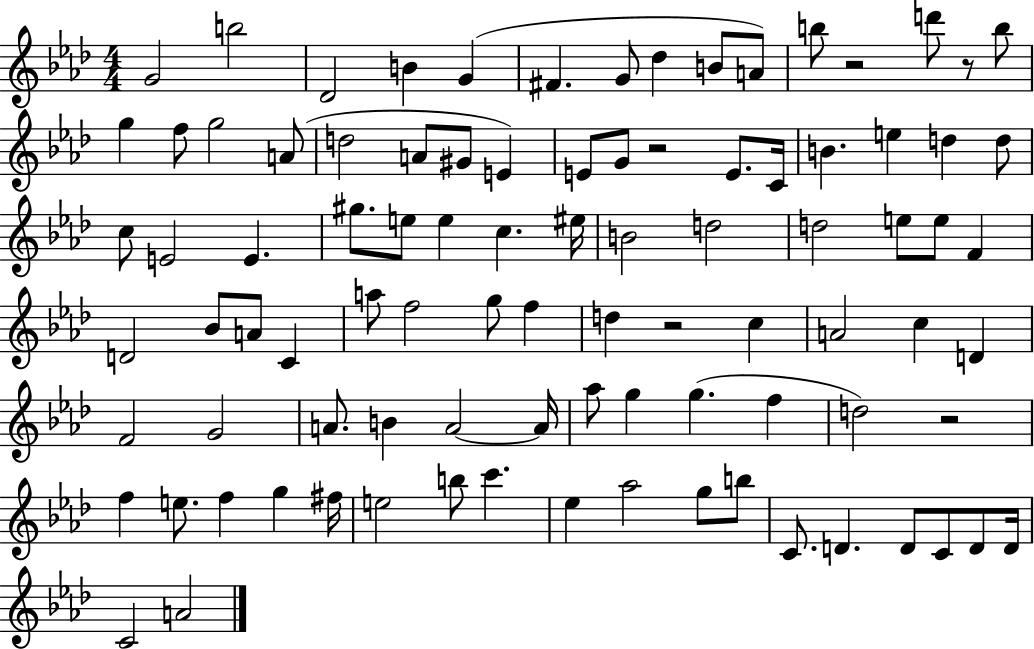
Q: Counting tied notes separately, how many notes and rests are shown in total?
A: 92